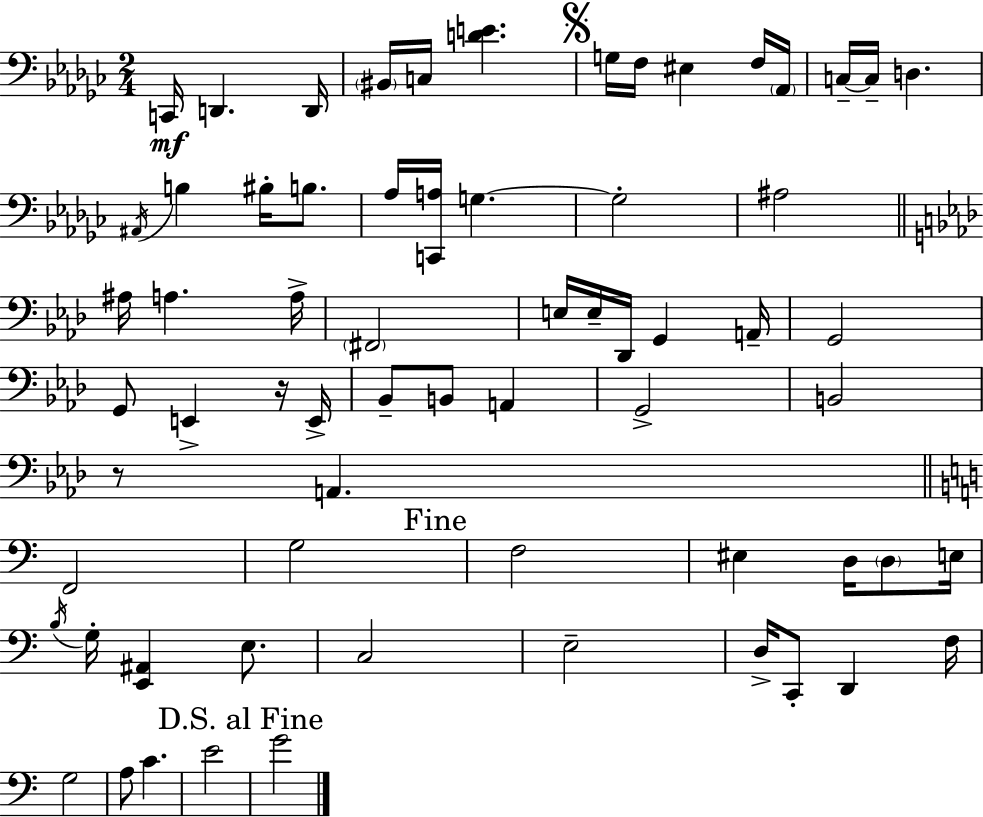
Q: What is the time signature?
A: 2/4